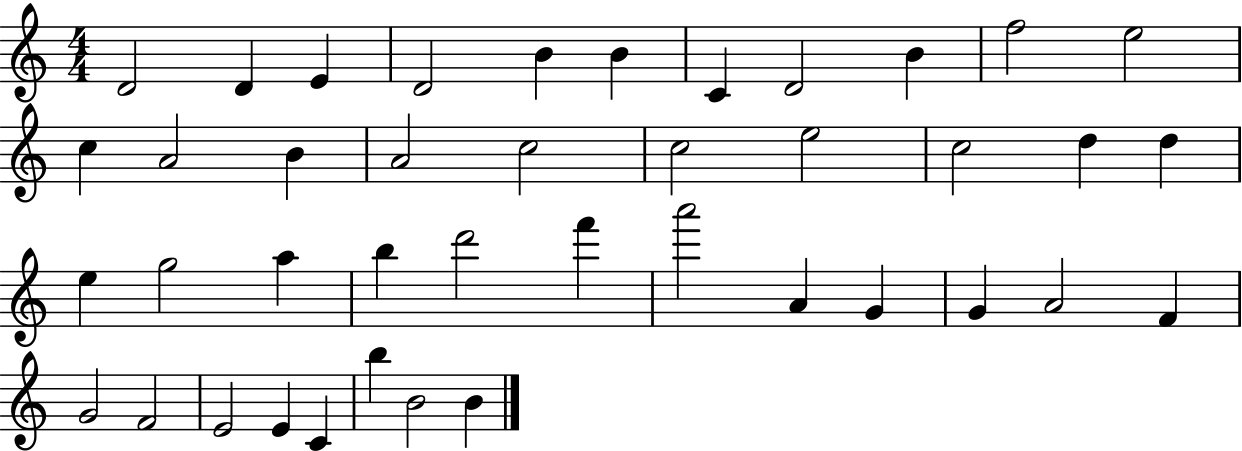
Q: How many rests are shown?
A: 0